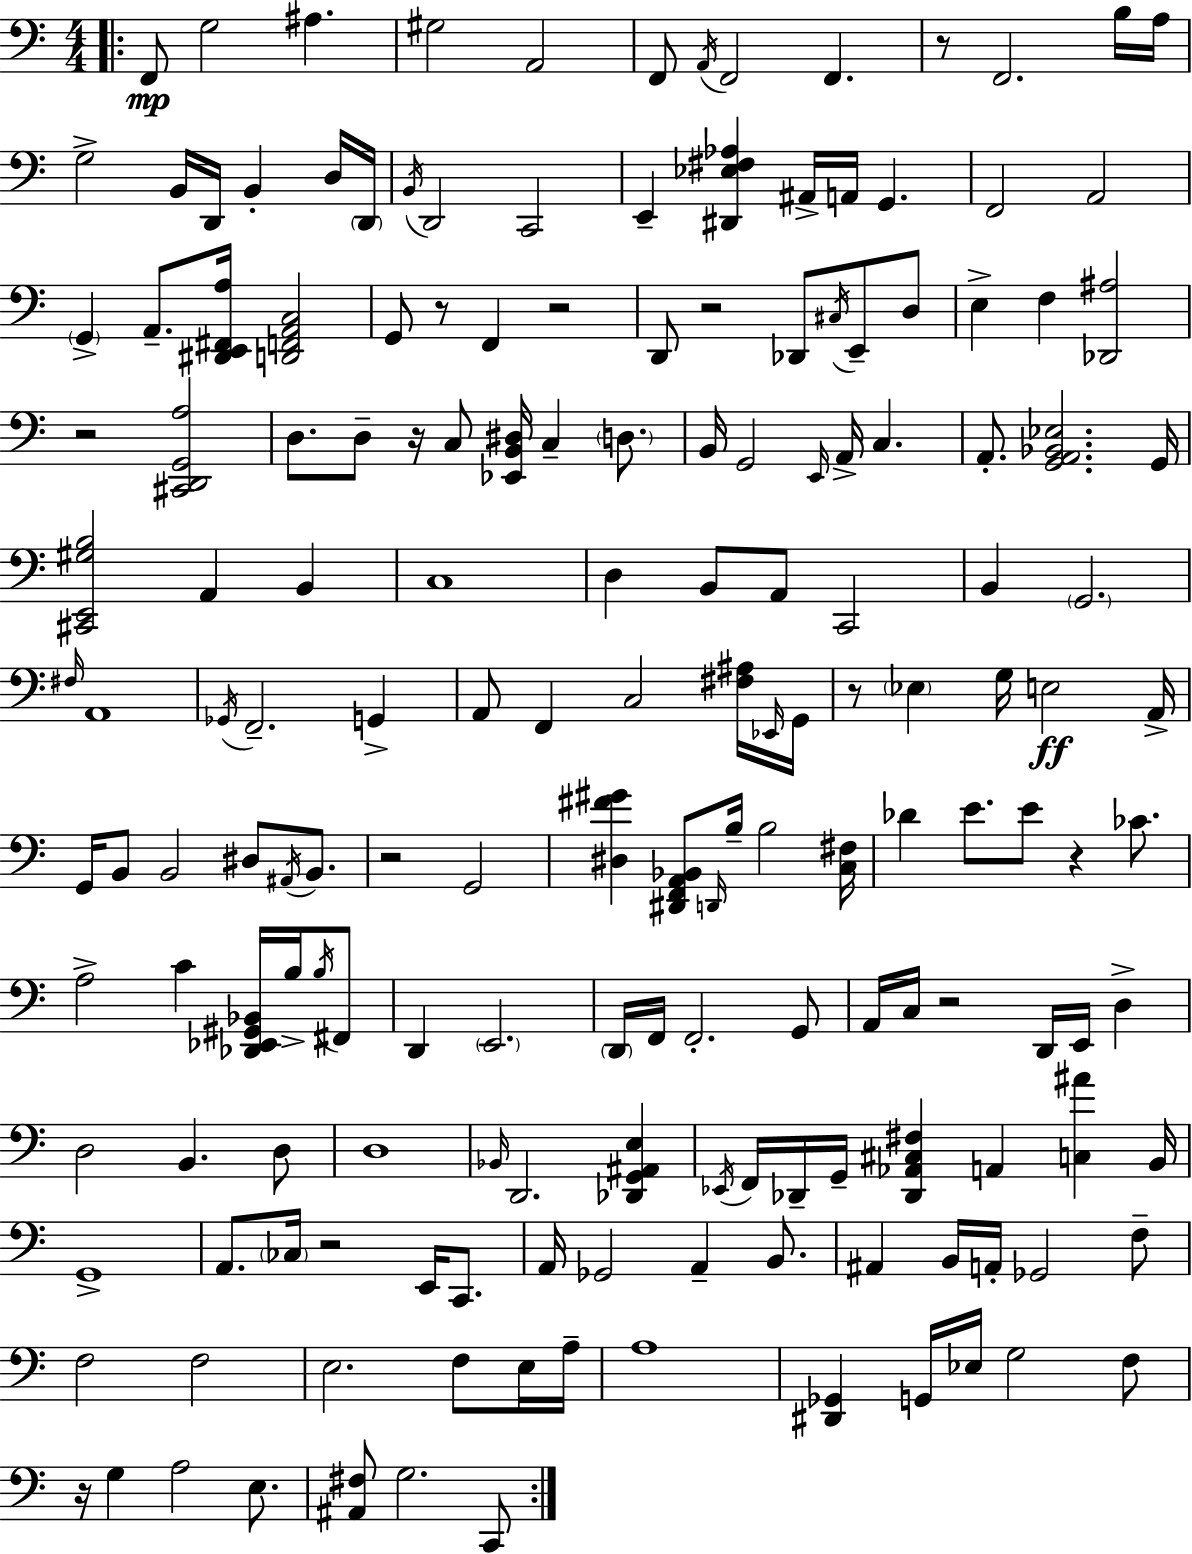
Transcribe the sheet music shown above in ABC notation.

X:1
T:
M:4/4
L:1/8
K:C clef=bass
|: !mp!F,, G,4 ^A,3 | ^G,4 A,,4 | F,, {/A,,/2} F,,4 F,,3 | z F,,6 B,/2 A,/2 |
!accent!G,4 B,,/2 D,,/2 .B,,2 D,/2 D,,/2 | {/B,,/2} D,,4 C,,4 | !tenuto!E,,2 [^D,,_E,^F,_A,]2 !accent!^A,,/2 =A,,/2 G,,3 | F,,4 A,,4 |
!accent!G,,2 !tenuto!A,,3/2 [^D,,E,,^F,,A,]/2 [=D,,=F,,A,,C,]4 | G,, z F,,2 z4 | D,, z4 _D,, {/^C,/2} !tenuto!E,, =D, | !accent!E,2 F,2 [_D,,^A,]4 |
z4 [^C,,D,,G,,A,]4 | D,3/2 !tenuto!D, z/2 C, [_E,,B,,^D,]/2 !tenuto!C,2 =D,3/2 | B,,/2 G,,4 {E,,/2} !accent!A,,/2 C,3 | .A,,3/2 [G,,A,,_B,,_E,]6 G,,/2 |
[^C,,E,,^G,B,]4 A,,2 B,,2 | C,8 | D,2 B,, A,, C,,4 | B,,2 G,,6 |
{^F,/2} A,,8 | {/_G,,/2} !tenuto!F,,6 !accent!=G,,2 | A,, F,,2 C,4 [^F,^A,]/2 {_E,,/2} G,,/2 | z _E,2 G,/2 !ff!=E,4 !accent!A,,/2 |
G,,/2 B,, B,,4 ^D, {/^A,,/2} B,,3/2 | z4 G,,4 | [^D,^F^G]2 [^D,,=F,,A,,_B,,] {=D,,/2} !tenuto!=B,/2 =B,4 [C,^F,]/2 | _D2 E3/2 E z2 _C3/2 |
!accent!A,4 C2 [_D,,_E,,^G,,_B,,]/2 !accent!=B,/2 {/=B,/2} ^F,, | D,,2 E,,6 | D,,/2 F,,/2 .F,,6 G,, | A,,/2 C,/2 z4 D,,/2 E,,/2 !accent!D,2 |
D,4 B,,3 D, | D,8 | {_B,,/2} D,,6 [_D,,G,,^A,,E,]2 | {/_E,,/2} F,,/2 !tenuto!_D,,/2 !tenuto!G,,/2 [_D,,_A,,^C,^F,]2 =A,,2 [=C,^A]2 B,,/2 |
!accent!G,,8 | A,,3/2 _C,/2 z4 E,,/2 =C,,3/2 | A,,/2 _G,,4 !tenuto!A,,2 B,,3/2 | ^A,,2 B,,/2 .=A,,/2 _G,,4 !tenuto!F, |
F,4 F,4 | E,6 F, E,/2 !tenuto!A,/2 | A,8 | [^D,,_G,,]2 =G,,/2 _E,/2 =G,4 F, |
z/2 G,2 A,4 E,3/2 | [^A,,^F,] G,6 C,, :|